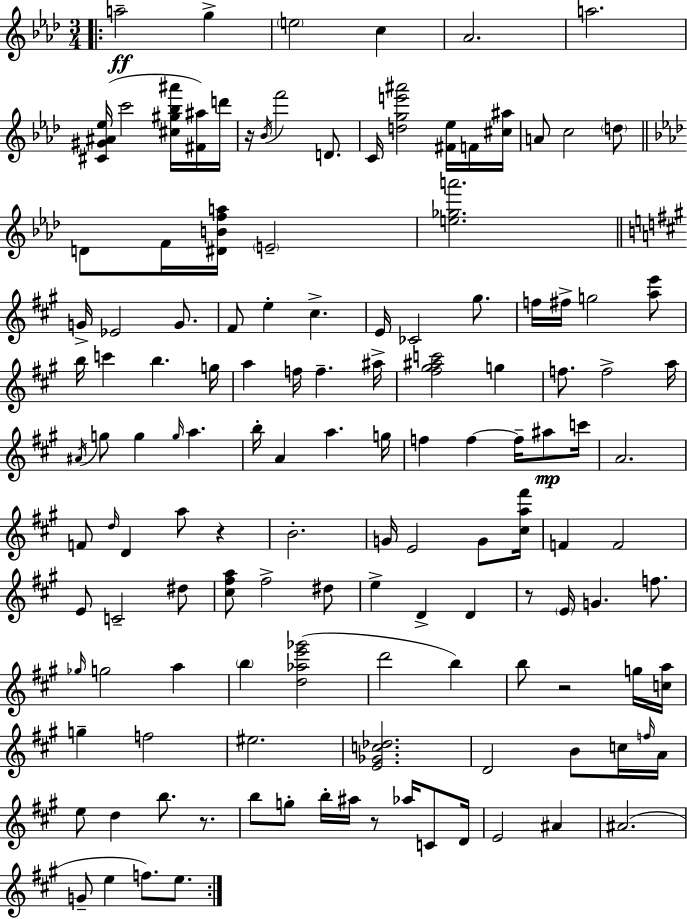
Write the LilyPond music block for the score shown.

{
  \clef treble
  \numericTimeSignature
  \time 3/4
  \key f \minor
  \repeat volta 2 { \bar ".|:" a''2--\ff g''4-> | \parenthesize e''2 c''4 | aes'2. | a''2. | \break <cis' gis' ais' ees''>16( c'''2 <cis'' gis'' bes'' ais'''>16 <fis' ais''>16) d'''16 | r16 \acciaccatura { bes'16 } f'''2 d'8. | c'16 <d'' g'' e''' ais'''>2 <fis' ees''>16 f'16 <cis'' ais''>16 | a'8 c''2 \parenthesize d''8 | \break \bar "||" \break \key f \minor d'8 f'16 <dis' b' f'' a''>16 \parenthesize e'2-- | <e'' ges'' a'''>2. | \bar "||" \break \key a \major g'16-> ees'2 g'8. | fis'8 e''4-. cis''4.-> | e'16 ces'2 gis''8. | f''16 fis''16-> g''2 <a'' e'''>8 | \break b''16 c'''4 b''4. g''16 | a''4 f''16 f''4.-- ais''16-> | <fis'' gis'' ais'' c'''>2 g''4 | f''8. f''2-> a''16 | \break \acciaccatura { ais'16 } g''8 g''4 \grace { g''16 } a''4. | b''16-. a'4 a''4. g''16 | f''4 f''4~ f''16-- ais''8\mp c'''16 | a'2. | \break f'8 \grace { d''16 } d'4 a''8 r4 | b'2.-. | g'16 e'2 g'8 <cis'' a'' fis'''>16 | f'4 f'2 | \break e'8 c'2-- dis''8 | <cis'' fis'' a''>8 fis''2-> dis''8 | e''4-> d'4-> d'4 | r8 \parenthesize e'16 g'4. f''8. | \break \grace { ges''16 } g''2 a''4 | \parenthesize b''4 <d'' aes'' e''' ges'''>2( | d'''2 b''4) | b''8 r2 g''16 <c'' a''>16 | \break g''4-- f''2 | eis''2. | <e' ges' c'' des''>2. | d'2 b'8 c''16 \grace { f''16 } a'16 | \break e''8 d''4 b''8. r8. | b''8 g''8-. b''16-. ais''16 r8 aes''16 c'8 d'16 | e'2 ais'4 | ais'2.( | \break g'8-- e''4 f''8.) e''8. | }
}